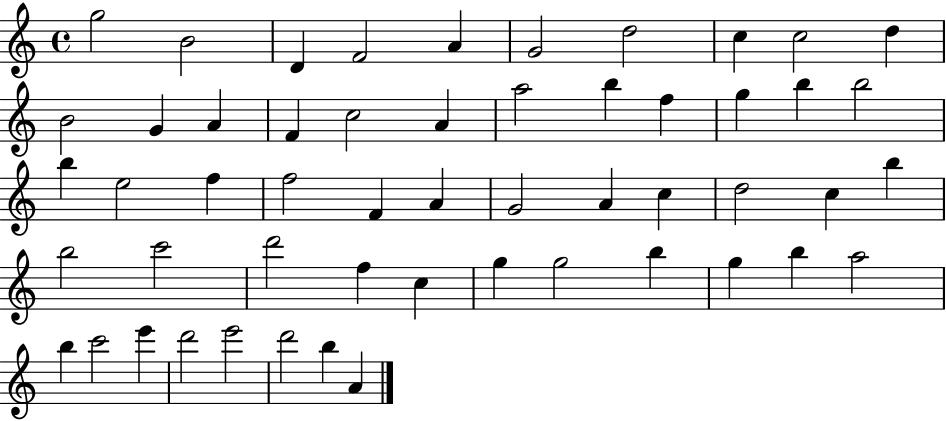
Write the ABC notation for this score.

X:1
T:
M:C
L:1/8
K:C
g4 B4 | D2 F4 A2 | G4 d4 | c2 c4 d2 |
B4 G2 A2 | F2 c4 A2 | a4 b2 f2 | g2 b2 b4 |
b2 e4 f2 | f4 F2 A2 | G4 A2 c2 | d4 c2 b2 |
b4 c'4 | d'4 f2 c2 | g2 g4 b2 | g2 b2 a4 |
b2 c'4 e'2 | d'4 e'4 | d'4 b2 A2 |]